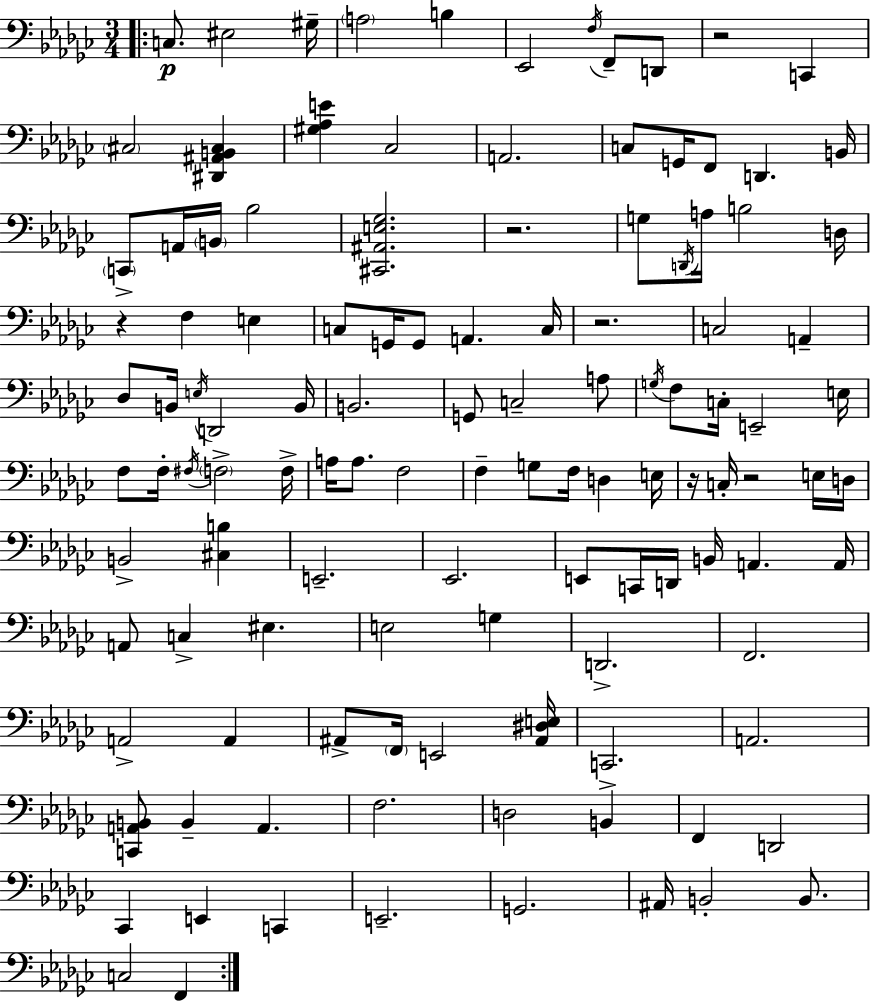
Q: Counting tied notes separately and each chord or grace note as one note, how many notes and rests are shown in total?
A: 118